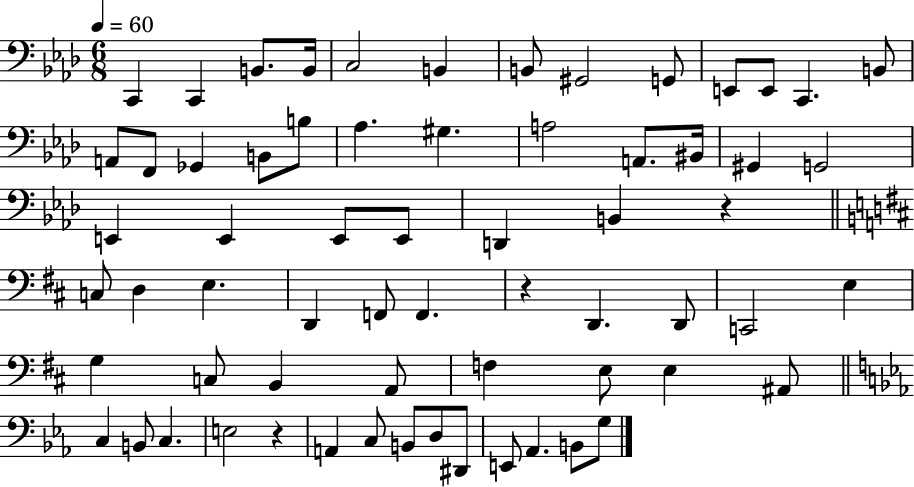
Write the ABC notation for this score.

X:1
T:
M:6/8
L:1/8
Q:1/4=60
K:Ab clef=bass
C,,2 C,,2 =B,,3/2 =B,,/2 | C,4 =B,,2 | =B,, ^G,,4 =G,, | =E,, =E,, C,,3 =B,, |
=A,, F,, _G,,2 =B,, =B, | A,3 ^G,3 | =A,4 =A,,3/2 ^B,,/2 | ^G,,2 =G,,4 |
=E,,2 =E,,2 =E,, =E,, | =D,,2 =B,,2 z2 ||
K:D clef=bass
=C, D,2 E,3 | D,,2 =F,, =F,,3 | z2 D,,3 D,, | =C,,4 E,2 |
G,2 =C, B,,2 A,, | =F,2 E, E,2 ^A,, ||
K:Eb clef=bass
C,2 =B,, C,3 | =E,4 z2 | =A,,2 C, =B,, D, ^D,, | =E,, A,,3 =B,, G, |]